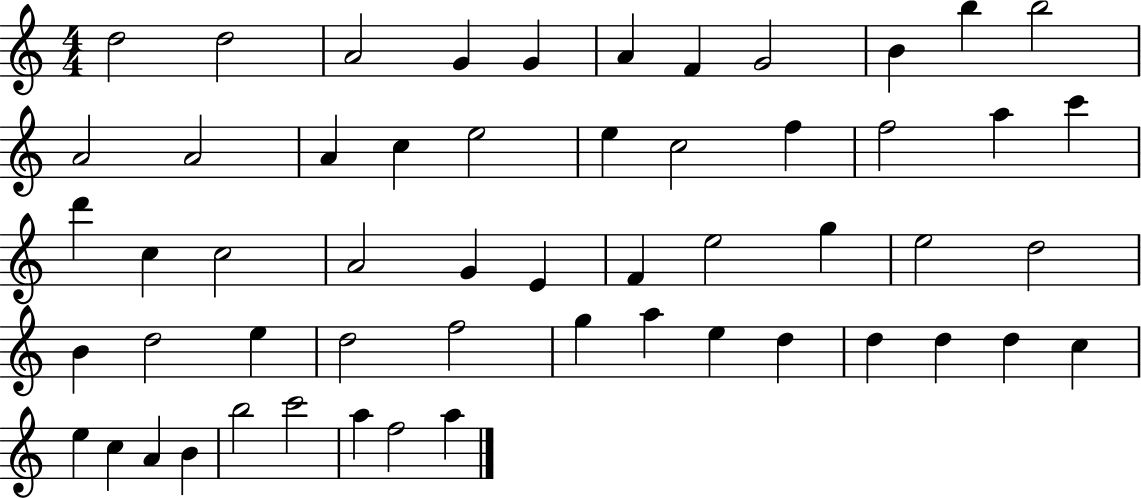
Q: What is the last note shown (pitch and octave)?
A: A5